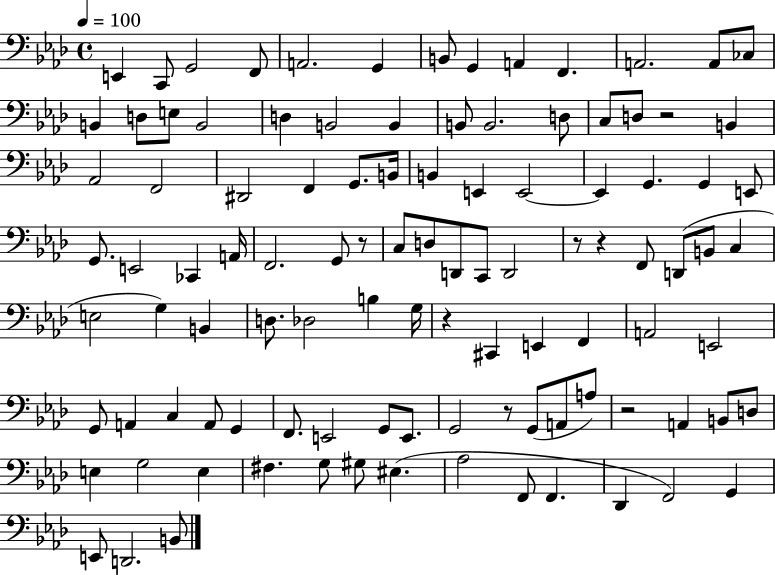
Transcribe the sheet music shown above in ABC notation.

X:1
T:
M:C
L:1/8
Q:1/4=100
K:Ab clef=bass
=E,,2 C,, G,,4 F,, | =A,,6 G,,2 | =B,, G,,2 =A,,2 F,,3 | =A,,6 =A,, _C, |
=B,,2 =D, =E, =B,,4 | =D,2 =B,,4 =B,,2 | =B,, =B,,6 =D, | C, =D, z4 =B,,2 |
A,,4 F,,4 | ^D,,4 F,,2 G,,3/2 =B,,/2 | =B,,2 =E,,2 =E,,4- | =E,,2 G,,3 G,,2 =E,, |
G,,3/2 =E,,4 _C,,2 =A,,/2 | F,,6 G,, z | C, =D, =D,, C,, =D,,4 | z z2 F,, (=D,, =B,, C,2 |
=E,4 G,2) =B,,2 | =D,3/2 _D,4 =B,2 G,/2 | z2 ^C,,2 =E,,2 F,,2 | =A,,4 =E,,4 |
G,, =A,,2 C,2 =A,, G,,2 | F,,3/2 =E,,4 G,, =E,,3/2 | G,,4 z (G,, =A,, =A,) | z4 =A,,2 =B,, =D, |
=E,2 G,4 =E,2 | ^F,3 G, ^G, (^E,3 | A,4 F,, F,,3 | D,,2 F,,4) G,,2 |
=E,, =D,,6 =B,, |]